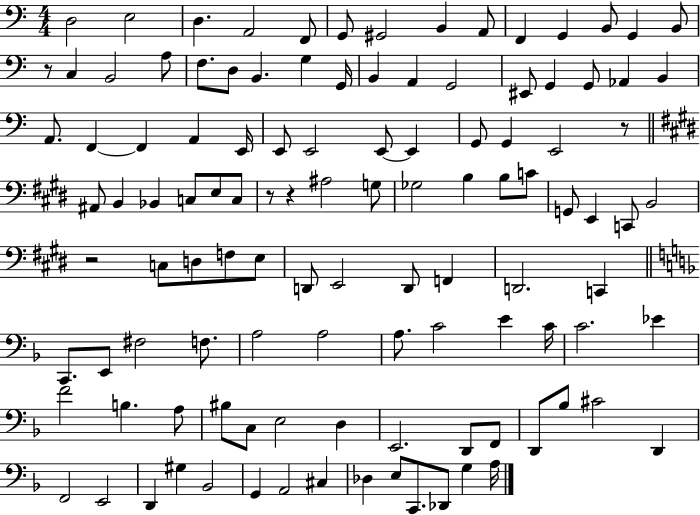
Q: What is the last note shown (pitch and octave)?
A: A3